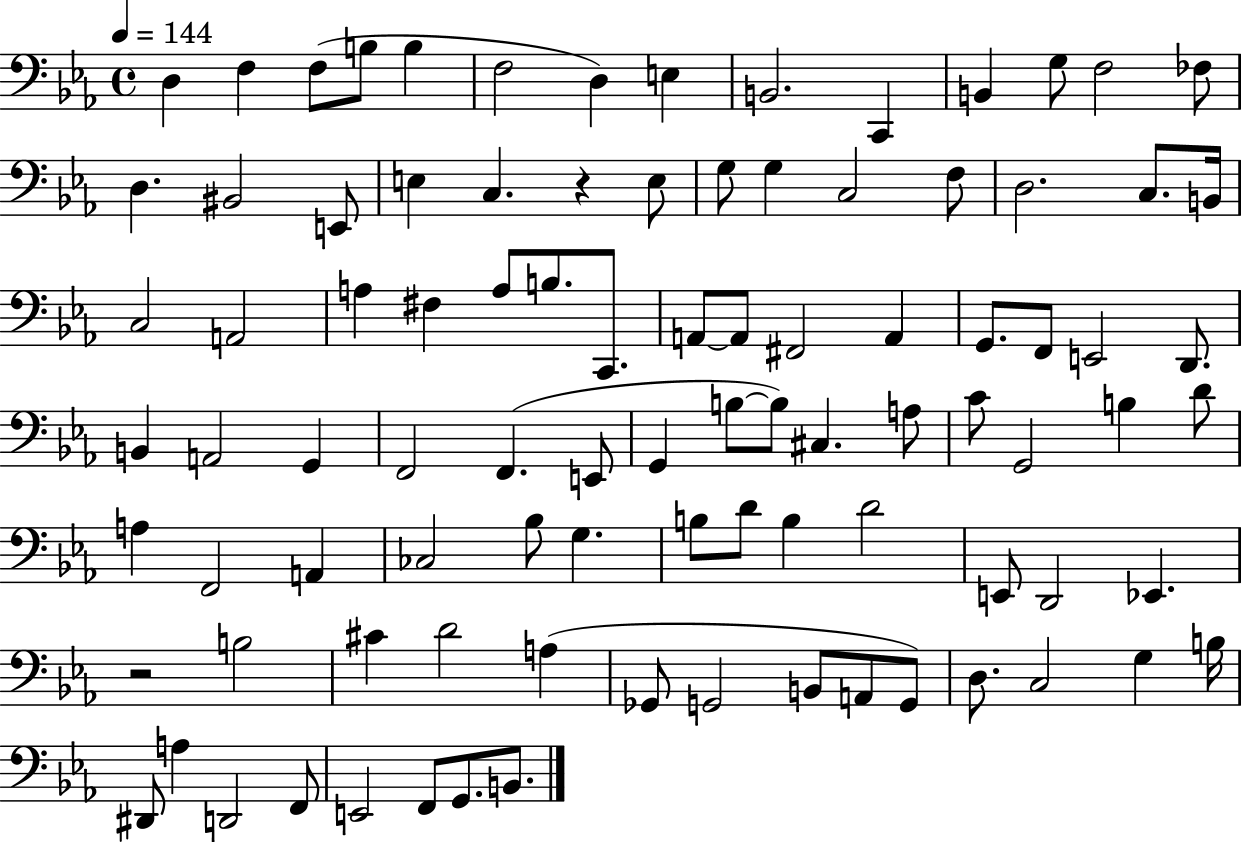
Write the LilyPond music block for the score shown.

{
  \clef bass
  \time 4/4
  \defaultTimeSignature
  \key ees \major
  \tempo 4 = 144
  d4 f4 f8( b8 b4 | f2 d4) e4 | b,2. c,4 | b,4 g8 f2 fes8 | \break d4. bis,2 e,8 | e4 c4. r4 e8 | g8 g4 c2 f8 | d2. c8. b,16 | \break c2 a,2 | a4 fis4 a8 b8. c,8. | a,8~ a,8 fis,2 a,4 | g,8. f,8 e,2 d,8. | \break b,4 a,2 g,4 | f,2 f,4.( e,8 | g,4 b8~ b8) cis4. a8 | c'8 g,2 b4 d'8 | \break a4 f,2 a,4 | ces2 bes8 g4. | b8 d'8 b4 d'2 | e,8 d,2 ees,4. | \break r2 b2 | cis'4 d'2 a4( | ges,8 g,2 b,8 a,8 g,8) | d8. c2 g4 b16 | \break dis,8 a4 d,2 f,8 | e,2 f,8 g,8. b,8. | \bar "|."
}